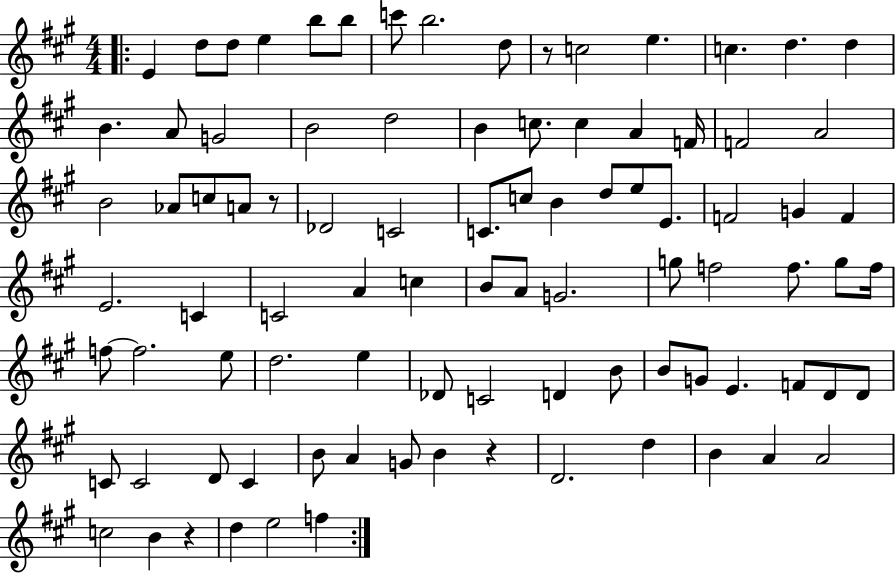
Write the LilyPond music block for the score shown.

{
  \clef treble
  \numericTimeSignature
  \time 4/4
  \key a \major
  \repeat volta 2 { \bar ".|:" e'4 d''8 d''8 e''4 b''8 b''8 | c'''8 b''2. d''8 | r8 c''2 e''4. | c''4. d''4. d''4 | \break b'4. a'8 g'2 | b'2 d''2 | b'4 c''8. c''4 a'4 f'16 | f'2 a'2 | \break b'2 aes'8 c''8 a'8 r8 | des'2 c'2 | c'8. c''8 b'4 d''8 e''8 e'8. | f'2 g'4 f'4 | \break e'2. c'4 | c'2 a'4 c''4 | b'8 a'8 g'2. | g''8 f''2 f''8. g''8 f''16 | \break f''8~ f''2. e''8 | d''2. e''4 | des'8 c'2 d'4 b'8 | b'8 g'8 e'4. f'8 d'8 d'8 | \break c'8 c'2 d'8 c'4 | b'8 a'4 g'8 b'4 r4 | d'2. d''4 | b'4 a'4 a'2 | \break c''2 b'4 r4 | d''4 e''2 f''4 | }
}